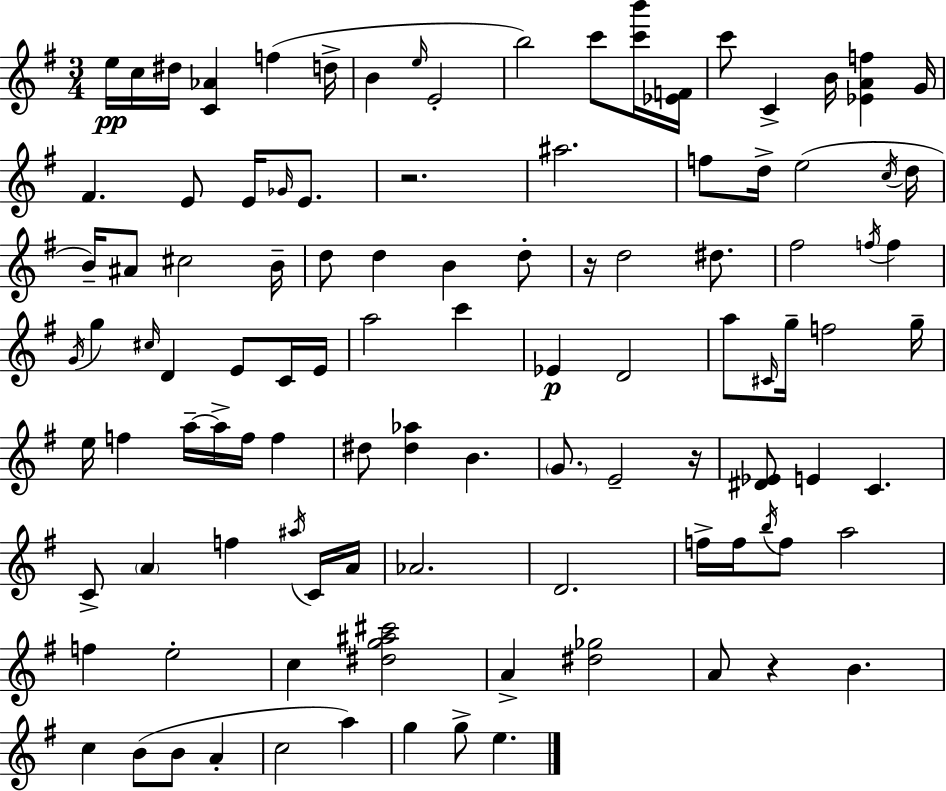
{
  \clef treble
  \numericTimeSignature
  \time 3/4
  \key e \minor
  e''16\pp c''16 dis''16 <c' aes'>4 f''4( d''16-> | b'4 \grace { e''16 } e'2-. | b''2) c'''8 <c''' b'''>16 <ees' f'>16 | c'''8 c'4-> b'16 <ees' a' f''>4 g'16 | \break fis'4. e'8 e'16 \grace { ges'16 } e'8. | r2. | ais''2. | f''8 d''16-> e''2( \acciaccatura { c''16 } d''16 | \break b'16--) ais'8 cis''2 b'16-- | d''8 d''4 b'4 d''8-. | r16 d''2 dis''8. | fis''2 \acciaccatura { f''16 } f''4 | \break \acciaccatura { g'16 } g''4 \grace { cis''16 } d'4 e'8 c'16 e'16 | a''2 c'''4 | ees'4\p d'2 | a''8 \grace { cis'16 } g''16-- f''2 g''16-- | \break e''16 f''4 a''16--~ a''16-> f''16 f''4 | dis''8 <dis'' aes''>4 b'4. | \parenthesize g'8. e'2-- r16 | <dis' ees'>8 e'4 c'4. | \break c'8-> \parenthesize a'4 f''4 \acciaccatura { ais''16 } c'16 a'16 | aes'2. | d'2. | f''16-> f''16 \acciaccatura { b''16 } f''8 a''2 | \break f''4 e''2-. | c''4 <dis'' g'' ais'' cis'''>2 | a'4-> <dis'' ges''>2 | a'8 r4 b'4. | \break c''4 b'8( b'8 a'4-. | c''2 a''4) | g''4 g''8-> e''4. | \bar "|."
}